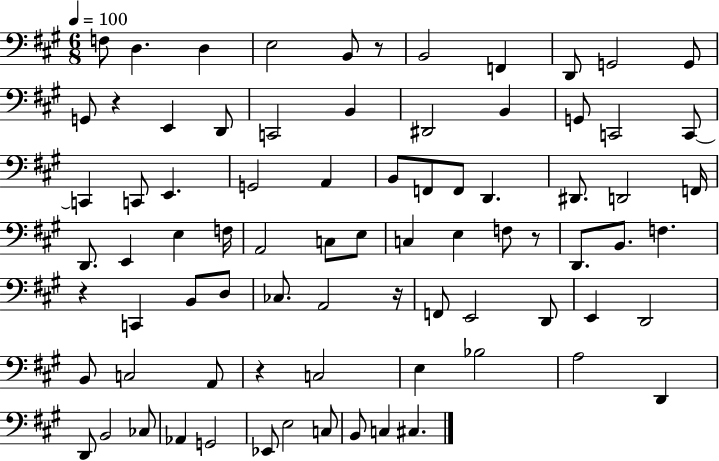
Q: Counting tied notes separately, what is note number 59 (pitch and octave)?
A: C3